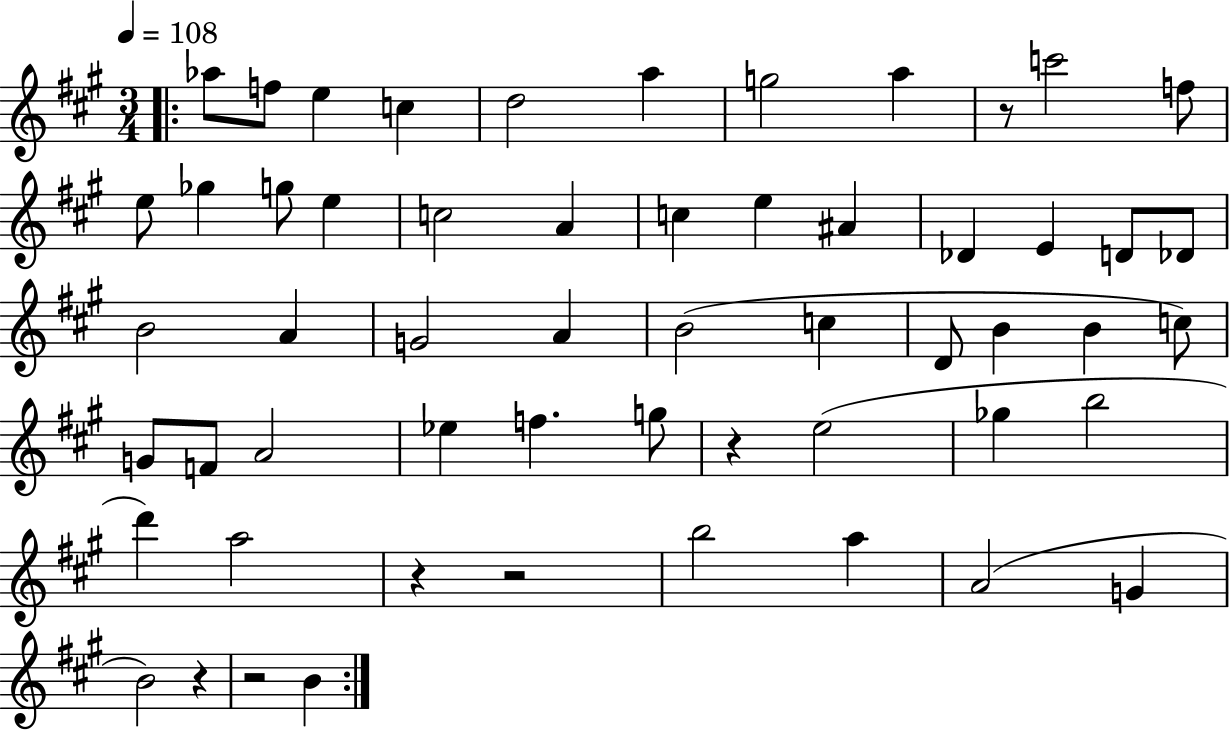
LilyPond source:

{
  \clef treble
  \numericTimeSignature
  \time 3/4
  \key a \major
  \tempo 4 = 108
  \repeat volta 2 { \bar ".|:" aes''8 f''8 e''4 c''4 | d''2 a''4 | g''2 a''4 | r8 c'''2 f''8 | \break e''8 ges''4 g''8 e''4 | c''2 a'4 | c''4 e''4 ais'4 | des'4 e'4 d'8 des'8 | \break b'2 a'4 | g'2 a'4 | b'2( c''4 | d'8 b'4 b'4 c''8) | \break g'8 f'8 a'2 | ees''4 f''4. g''8 | r4 e''2( | ges''4 b''2 | \break d'''4) a''2 | r4 r2 | b''2 a''4 | a'2( g'4 | \break b'2) r4 | r2 b'4 | }
}